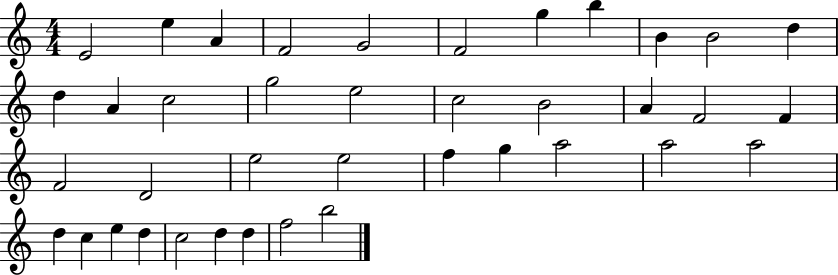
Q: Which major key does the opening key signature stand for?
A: C major